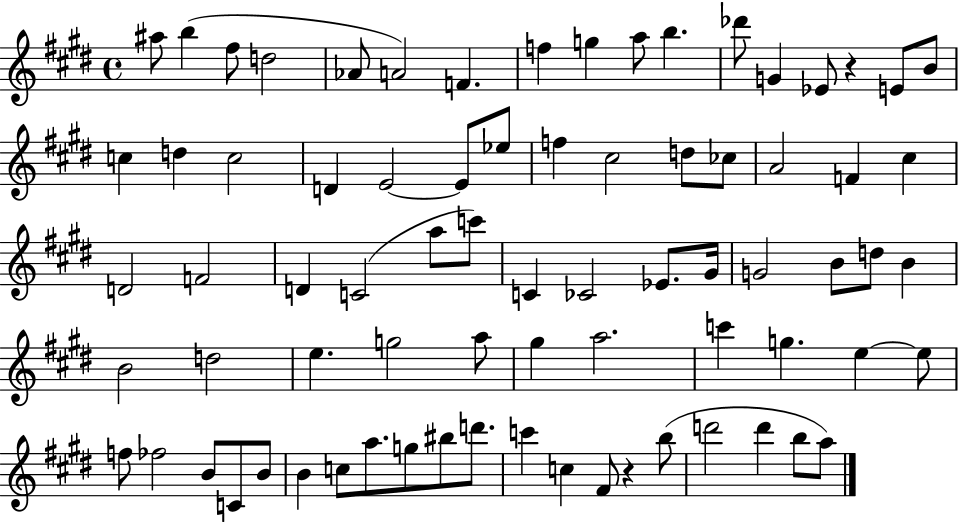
A#5/e B5/q F#5/e D5/h Ab4/e A4/h F4/q. F5/q G5/q A5/e B5/q. Db6/e G4/q Eb4/e R/q E4/e B4/e C5/q D5/q C5/h D4/q E4/h E4/e Eb5/e F5/q C#5/h D5/e Cb5/e A4/h F4/q C#5/q D4/h F4/h D4/q C4/h A5/e C6/e C4/q Cb4/h Eb4/e. G#4/s G4/h B4/e D5/e B4/q B4/h D5/h E5/q. G5/h A5/e G#5/q A5/h. C6/q G5/q. E5/q E5/e F5/e Fb5/h B4/e C4/e B4/e B4/q C5/e A5/e. G5/e B#5/e D6/e. C6/q C5/q F#4/e R/q B5/e D6/h D6/q B5/e A5/e